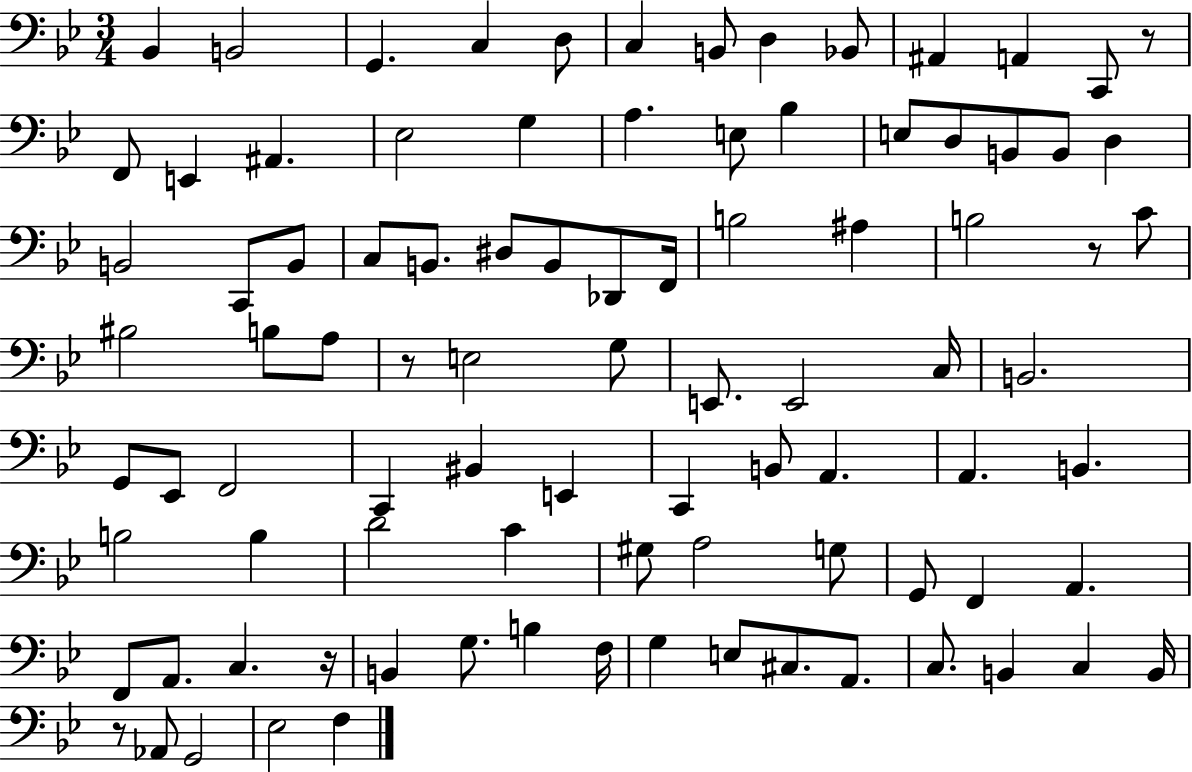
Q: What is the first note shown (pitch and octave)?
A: Bb2